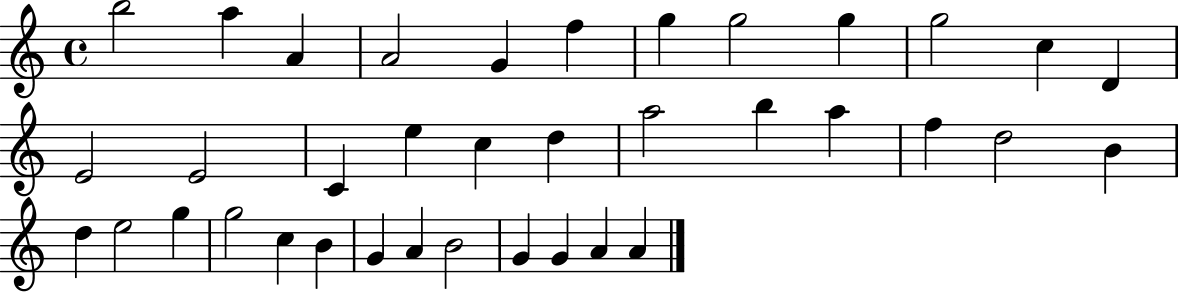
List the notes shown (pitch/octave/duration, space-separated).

B5/h A5/q A4/q A4/h G4/q F5/q G5/q G5/h G5/q G5/h C5/q D4/q E4/h E4/h C4/q E5/q C5/q D5/q A5/h B5/q A5/q F5/q D5/h B4/q D5/q E5/h G5/q G5/h C5/q B4/q G4/q A4/q B4/h G4/q G4/q A4/q A4/q